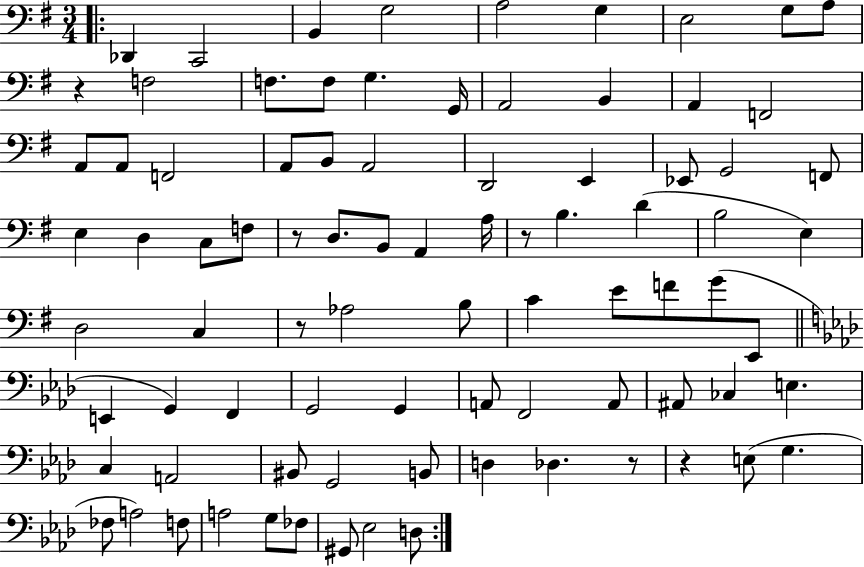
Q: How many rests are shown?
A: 6